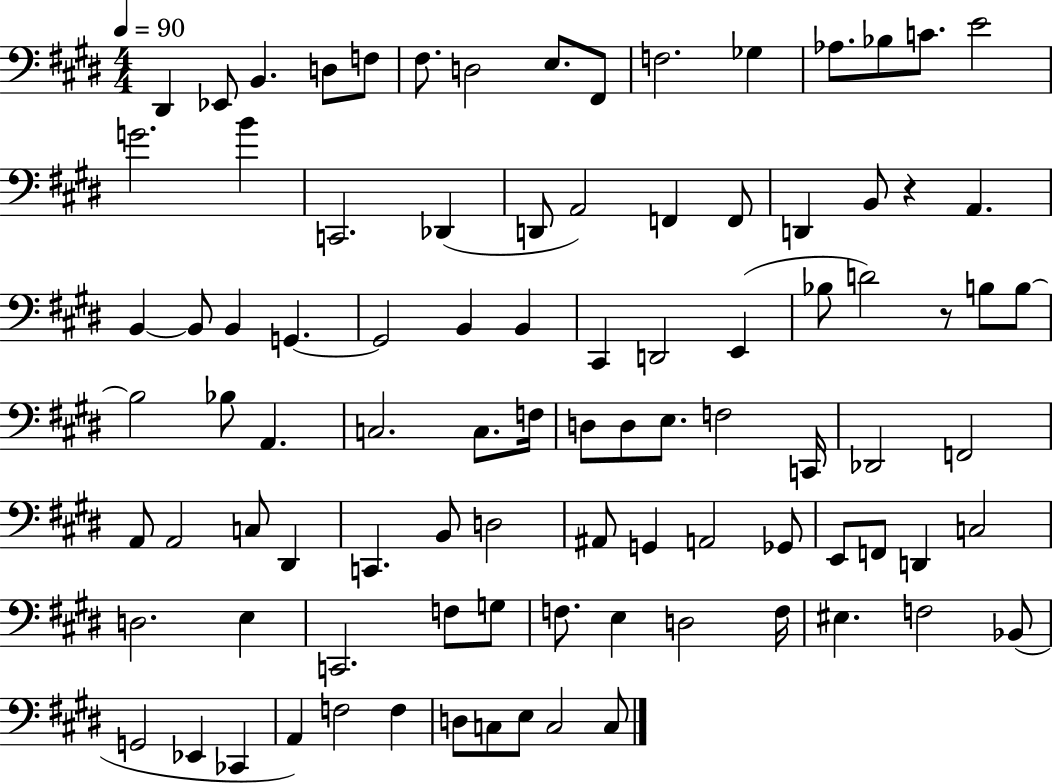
D#2/q Eb2/e B2/q. D3/e F3/e F#3/e. D3/h E3/e. F#2/e F3/h. Gb3/q Ab3/e. Bb3/e C4/e. E4/h G4/h. B4/q C2/h. Db2/q D2/e A2/h F2/q F2/e D2/q B2/e R/q A2/q. B2/q B2/e B2/q G2/q. G2/h B2/q B2/q C#2/q D2/h E2/q Bb3/e D4/h R/e B3/e B3/e B3/h Bb3/e A2/q. C3/h. C3/e. F3/s D3/e D3/e E3/e. F3/h C2/s Db2/h F2/h A2/e A2/h C3/e D#2/q C2/q. B2/e D3/h A#2/e G2/q A2/h Gb2/e E2/e F2/e D2/q C3/h D3/h. E3/q C2/h. F3/e G3/e F3/e. E3/q D3/h F3/s E#3/q. F3/h Bb2/e G2/h Eb2/q Cb2/q A2/q F3/h F3/q D3/e C3/e E3/e C3/h C3/e